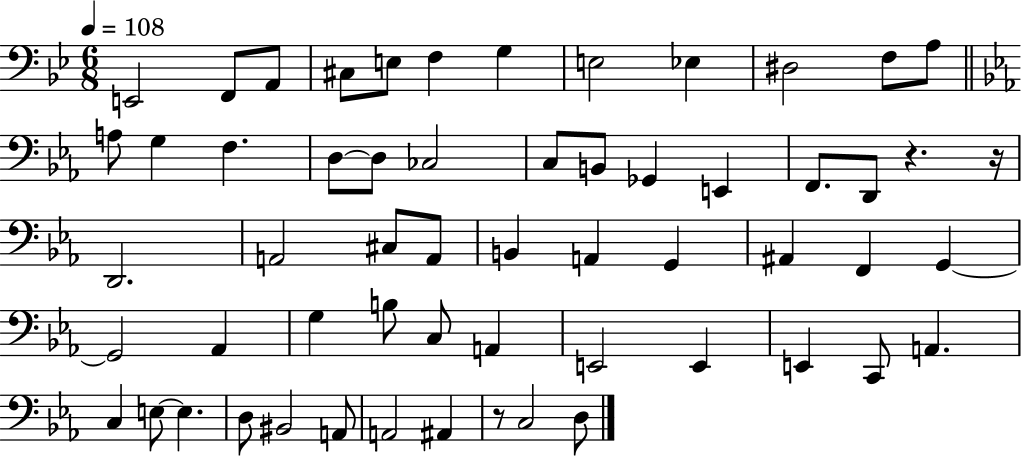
E2/h F2/e A2/e C#3/e E3/e F3/q G3/q E3/h Eb3/q D#3/h F3/e A3/e A3/e G3/q F3/q. D3/e D3/e Cb3/h C3/e B2/e Gb2/q E2/q F2/e. D2/e R/q. R/s D2/h. A2/h C#3/e A2/e B2/q A2/q G2/q A#2/q F2/q G2/q G2/h Ab2/q G3/q B3/e C3/e A2/q E2/h E2/q E2/q C2/e A2/q. C3/q E3/e E3/q. D3/e B#2/h A2/e A2/h A#2/q R/e C3/h D3/e